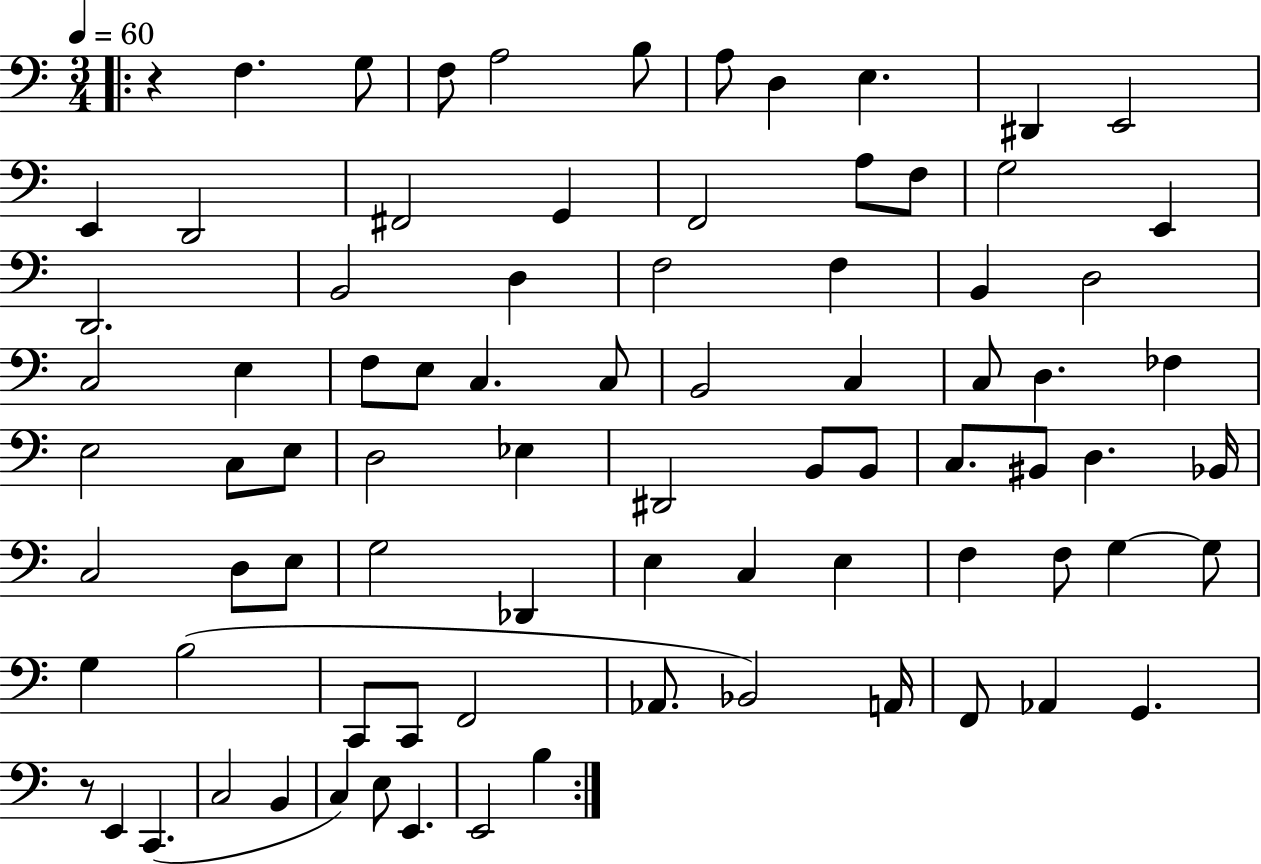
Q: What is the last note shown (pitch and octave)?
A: B3